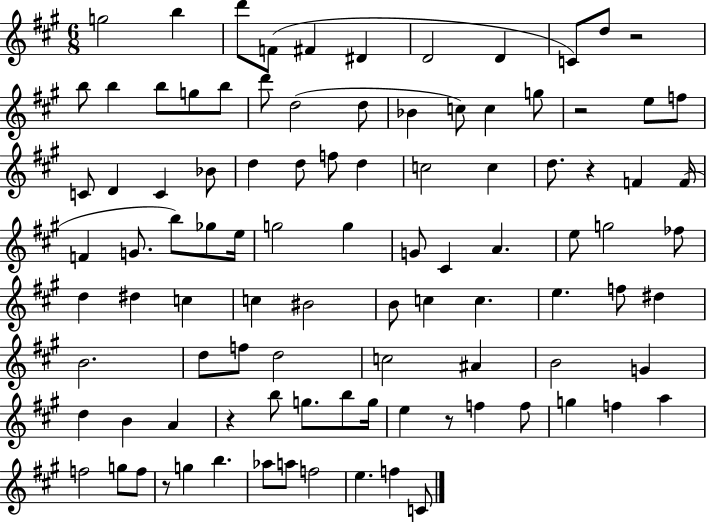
G5/h B5/q D6/e F4/e F#4/q D#4/q D4/h D4/q C4/e D5/e R/h B5/e B5/q B5/e G5/e B5/e D6/e D5/h D5/e Bb4/q C5/e C5/q G5/e R/h E5/e F5/e C4/e D4/q C4/q Bb4/e D5/q D5/e F5/e D5/q C5/h C5/q D5/e. R/q F4/q F4/s F4/q G4/e. B5/e Gb5/e E5/s G5/h G5/q G4/e C#4/q A4/q. E5/e G5/h Fb5/e D5/q D#5/q C5/q C5/q B#4/h B4/e C5/q C5/q. E5/q. F5/e D#5/q B4/h. D5/e F5/e D5/h C5/h A#4/q B4/h G4/q D5/q B4/q A4/q R/q B5/e G5/e. B5/e G5/s E5/q R/e F5/q F5/e G5/q F5/q A5/q F5/h G5/e F5/e R/e G5/q B5/q. Ab5/e A5/e F5/h E5/q. F5/q C4/e